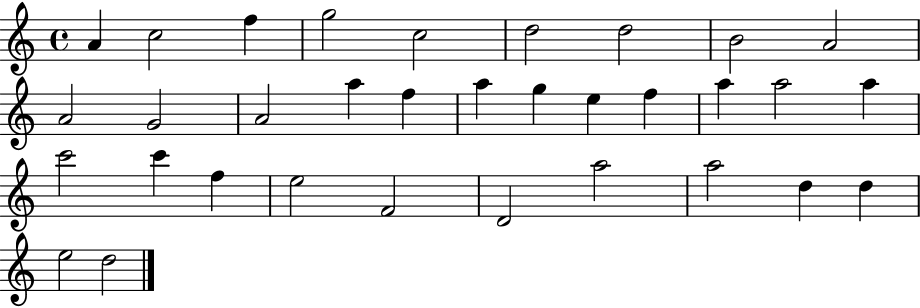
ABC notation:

X:1
T:
M:C
L:1/8
K:C
A2 c4 f2 | g4 c4 | d4 d4 | B4 A4 |
A4 G4 | A4 a2 f2 | a2 g2 e2 f2 | a2 a4 a2 |
c'4 c'2 f2 | e4 F4 | D4 a4 | a4 d2 d2 |
e4 d4 |]